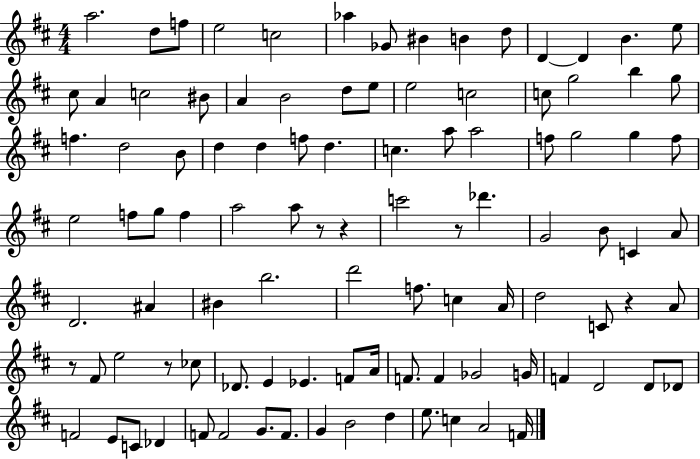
{
  \clef treble
  \numericTimeSignature
  \time 4/4
  \key d \major
  a''2. d''8 f''8 | e''2 c''2 | aes''4 ges'8 bis'4 b'4 d''8 | d'4~ d'4 b'4. e''8 | \break cis''8 a'4 c''2 bis'8 | a'4 b'2 d''8 e''8 | e''2 c''2 | c''8 g''2 b''4 g''8 | \break f''4. d''2 b'8 | d''4 d''4 f''8 d''4. | c''4. a''8 a''2 | f''8 g''2 g''4 f''8 | \break e''2 f''8 g''8 f''4 | a''2 a''8 r8 r4 | c'''2 r8 des'''4. | g'2 b'8 c'4 a'8 | \break d'2. ais'4 | bis'4 b''2. | d'''2 f''8. c''4 a'16 | d''2 c'8 r4 a'8 | \break r8 fis'8 e''2 r8 ces''8 | des'8. e'4 ees'4. f'8 a'16 | f'8. f'4 ges'2 g'16 | f'4 d'2 d'8 des'8 | \break f'2 e'8 c'8 des'4 | f'8 f'2 g'8. f'8. | g'4 b'2 d''4 | e''8. c''4 a'2 f'16 | \break \bar "|."
}